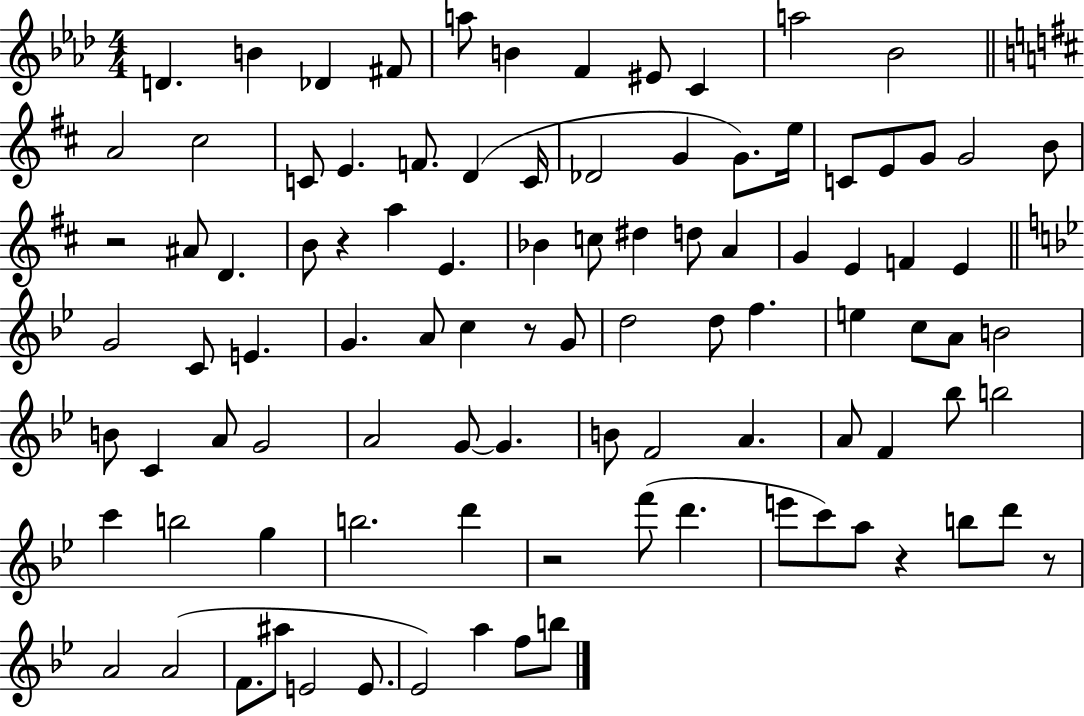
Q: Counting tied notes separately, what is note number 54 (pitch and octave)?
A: A4